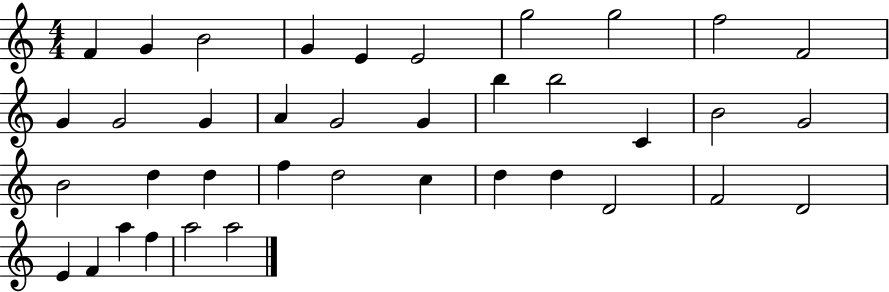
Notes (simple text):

F4/q G4/q B4/h G4/q E4/q E4/h G5/h G5/h F5/h F4/h G4/q G4/h G4/q A4/q G4/h G4/q B5/q B5/h C4/q B4/h G4/h B4/h D5/q D5/q F5/q D5/h C5/q D5/q D5/q D4/h F4/h D4/h E4/q F4/q A5/q F5/q A5/h A5/h